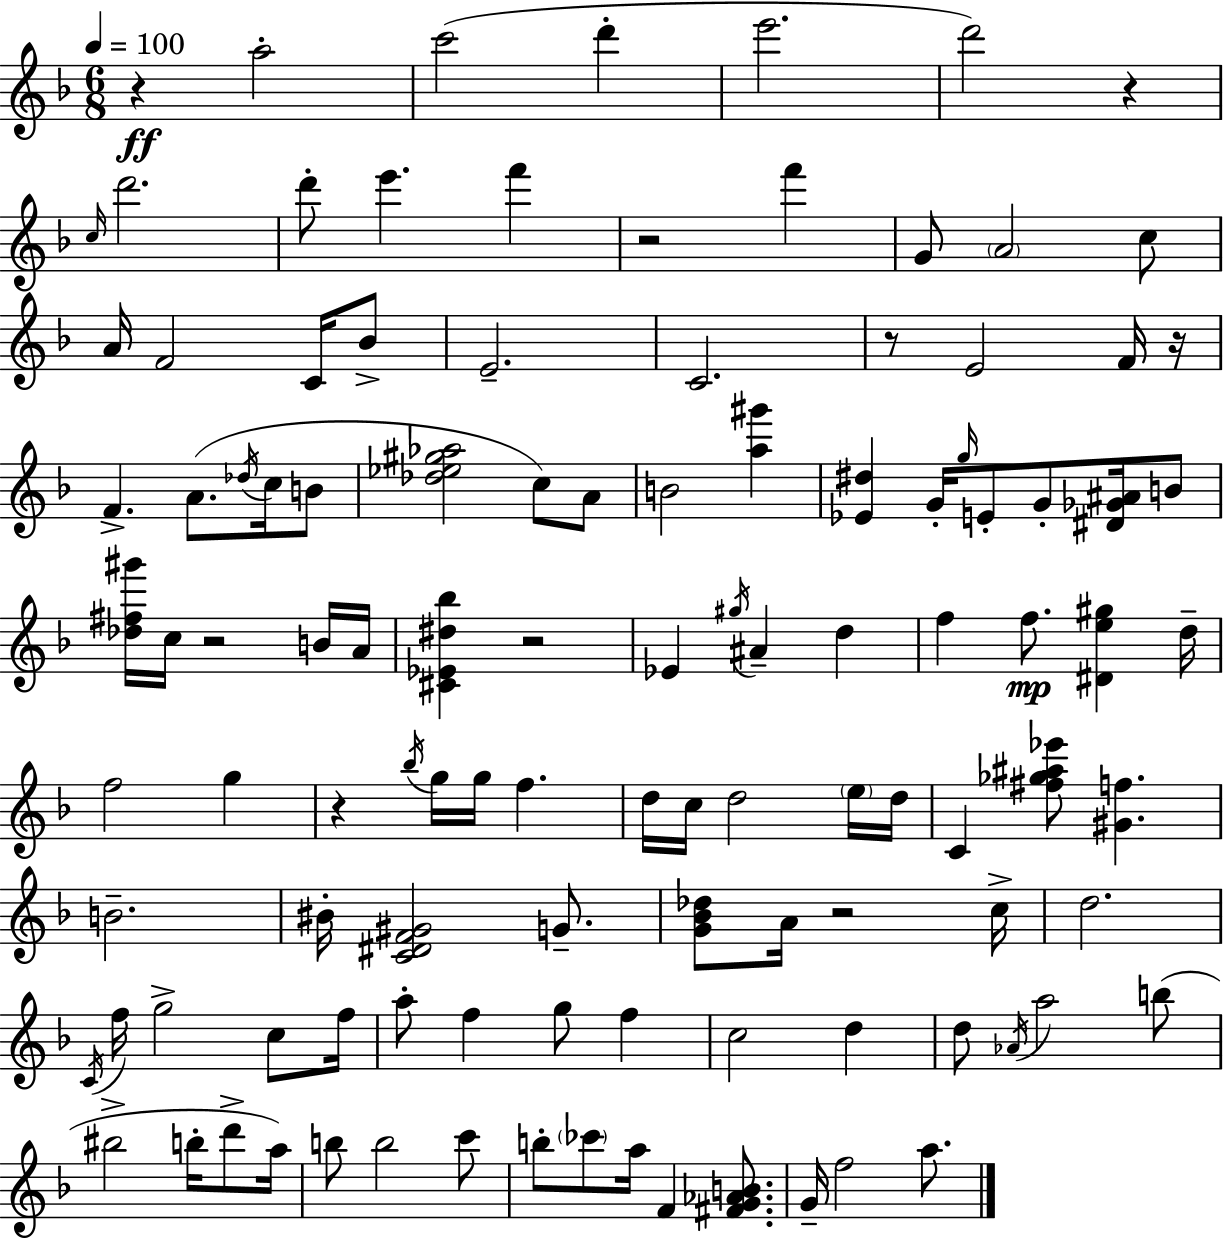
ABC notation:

X:1
T:
M:6/8
L:1/8
Q:1/4=100
K:Dm
!ff!z2 .a4 | (c'4 .d'2 | e'6 | d'4) z2 |
{c/2} d'6 | .d' e'3 f'2 | z4 f'2 | G A4 c |
A/2 F4 C/2 !accent!B | !tenuto!E6 | C6 | z E4 F/2 z/2 |
!accent!F3 (A3/2 {/_d/2} c/2 =B | [_d_e^g_a]4 c) =A | =B4 [a^g']2 | [_E^d]2 .G/2 {g/2} .=E .G [^D_G^A]/2 =B |
[_d^f^g']/2 c/2 z4 =B/2 A/2 | [^C_E^db]2 z4 | _E2 {/^g/2} !tenuto!^A2 d2 | f2 !mp!f3/2 [^De^g]2 !tenuto!=d/2 |
f4 g2 | z2 {/b/2} g/2 g/2 f3 | d/2 c/2 d4 e/2 d/2 | C2 [^f_g^a_e'] [^G=f]3 |
!tenuto!=B6 | .^B/2 [C^DF^G]4 !tenuto!=G3/2 | [GB_d] A/2 z4 !accent!c/2 | d6 |
{/C/2} f/2 !accent!g4 c f/2 | .a f2 g f2 | c4 d2 | d {/_A/2} =a4 (=b |
!accent!^b4 .=b/2 !accent!d' a/2) | =b =b4 c' | .=b _c' a/2 F2 [^FG_A=B]3/2 | !tenuto!G/2 f4 a3/2 |]